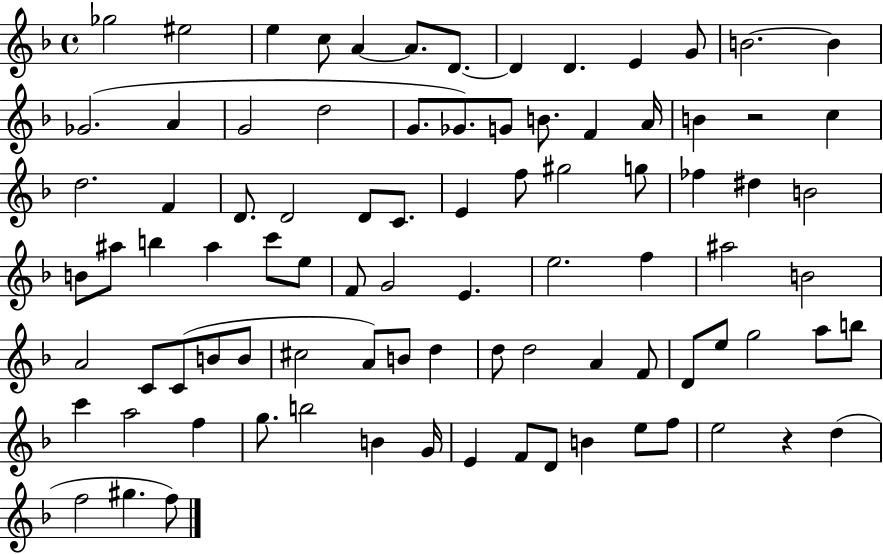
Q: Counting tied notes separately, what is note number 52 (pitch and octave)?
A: A4